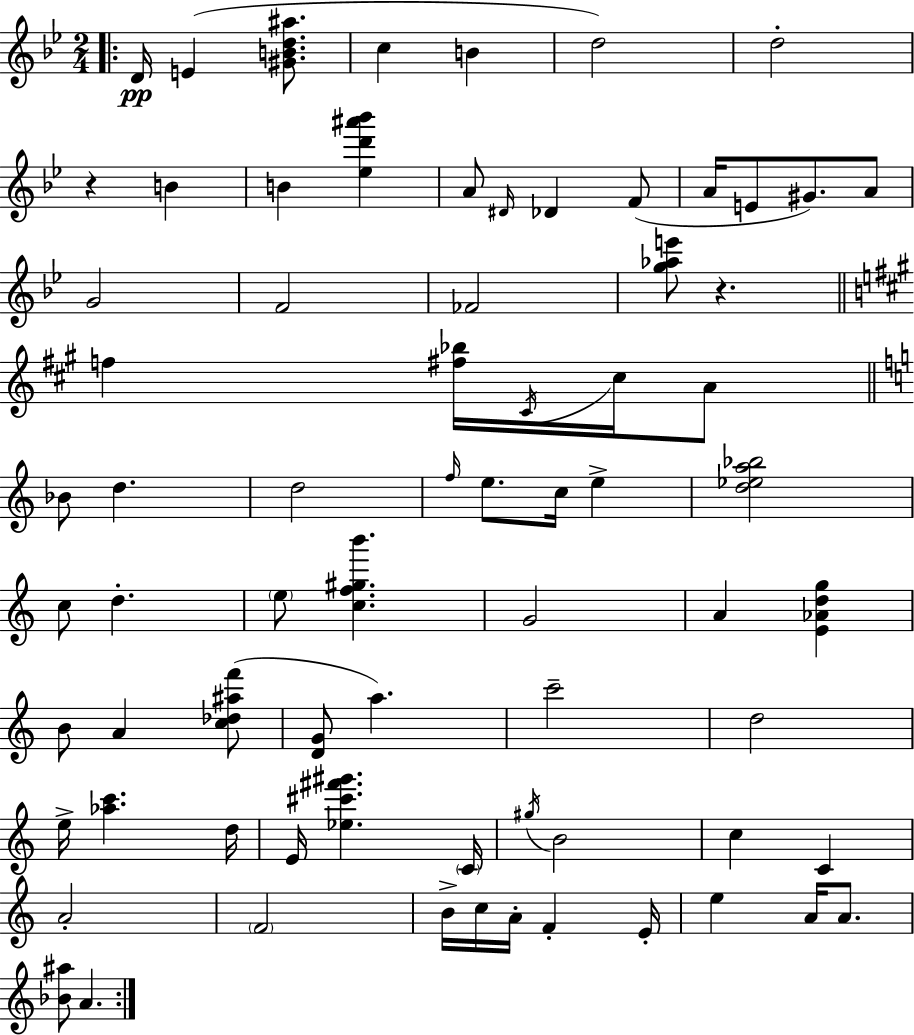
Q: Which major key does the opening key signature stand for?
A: Bb major